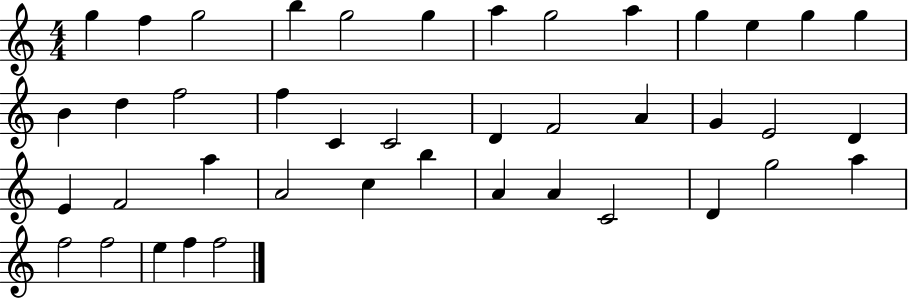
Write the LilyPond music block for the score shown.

{
  \clef treble
  \numericTimeSignature
  \time 4/4
  \key c \major
  g''4 f''4 g''2 | b''4 g''2 g''4 | a''4 g''2 a''4 | g''4 e''4 g''4 g''4 | \break b'4 d''4 f''2 | f''4 c'4 c'2 | d'4 f'2 a'4 | g'4 e'2 d'4 | \break e'4 f'2 a''4 | a'2 c''4 b''4 | a'4 a'4 c'2 | d'4 g''2 a''4 | \break f''2 f''2 | e''4 f''4 f''2 | \bar "|."
}